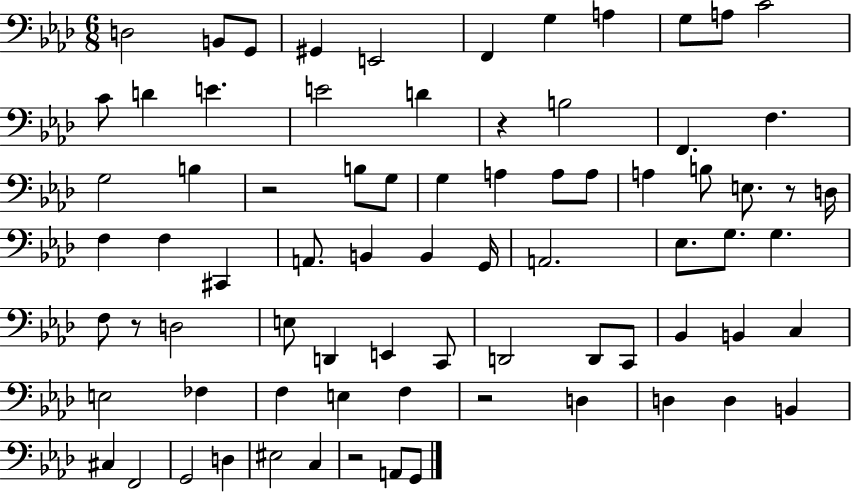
D3/h B2/e G2/e G#2/q E2/h F2/q G3/q A3/q G3/e A3/e C4/h C4/e D4/q E4/q. E4/h D4/q R/q B3/h F2/q. F3/q. G3/h B3/q R/h B3/e G3/e G3/q A3/q A3/e A3/e A3/q B3/e E3/e. R/e D3/s F3/q F3/q C#2/q A2/e. B2/q B2/q G2/s A2/h. Eb3/e. G3/e. G3/q. F3/e R/e D3/h E3/e D2/q E2/q C2/e D2/h D2/e C2/e Bb2/q B2/q C3/q E3/h Fb3/q F3/q E3/q F3/q R/h D3/q D3/q D3/q B2/q C#3/q F2/h G2/h D3/q E#3/h C3/q R/h A2/e G2/e